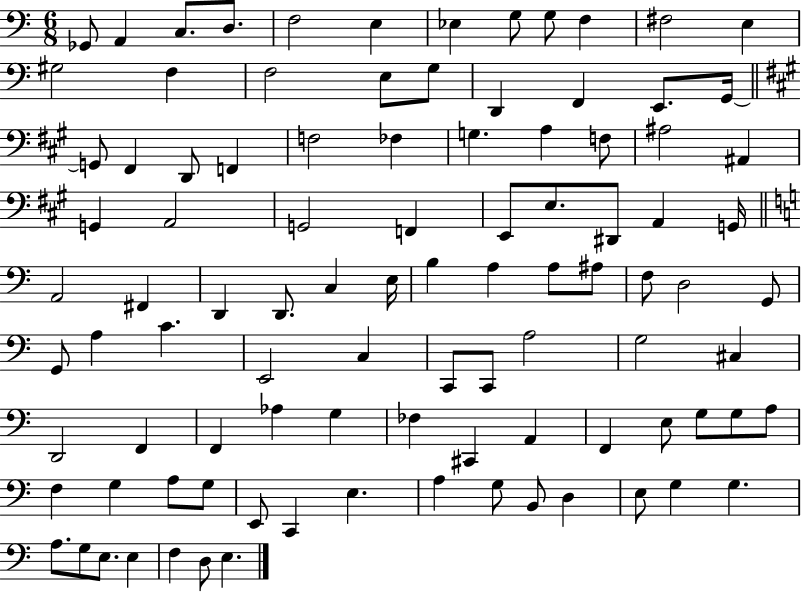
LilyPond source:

{
  \clef bass
  \numericTimeSignature
  \time 6/8
  \key c \major
  ges,8 a,4 c8. d8. | f2 e4 | ees4 g8 g8 f4 | fis2 e4 | \break gis2 f4 | f2 e8 g8 | d,4 f,4 e,8. g,16~ | \bar "||" \break \key a \major g,8 fis,4 d,8 f,4 | f2 fes4 | g4. a4 f8 | ais2 ais,4 | \break g,4 a,2 | g,2 f,4 | e,8 e8. dis,8 a,4 g,16 | \bar "||" \break \key a \minor a,2 fis,4 | d,4 d,8. c4 e16 | b4 a4 a8 ais8 | f8 d2 g,8 | \break g,8 a4 c'4. | e,2 c4 | c,8 c,8 a2 | g2 cis4 | \break d,2 f,4 | f,4 aes4 g4 | fes4 cis,4 a,4 | f,4 e8 g8 g8 a8 | \break f4 g4 a8 g8 | e,8 c,4 e4. | a4 g8 b,8 d4 | e8 g4 g4. | \break a8. g8 e8. e4 | f4 d8 e4. | \bar "|."
}